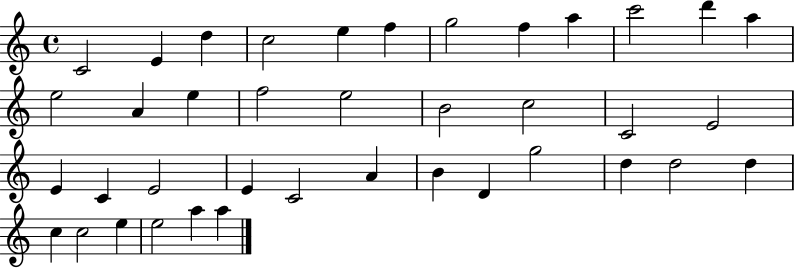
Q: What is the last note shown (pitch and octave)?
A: A5